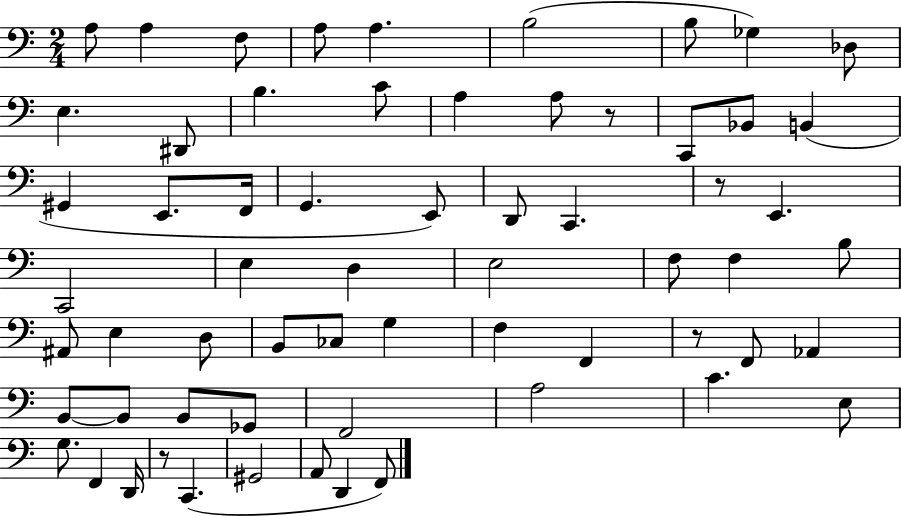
A3/e A3/q F3/e A3/e A3/q. B3/h B3/e Gb3/q Db3/e E3/q. D#2/e B3/q. C4/e A3/q A3/e R/e C2/e Bb2/e B2/q G#2/q E2/e. F2/s G2/q. E2/e D2/e C2/q. R/e E2/q. C2/h E3/q D3/q E3/h F3/e F3/q B3/e A#2/e E3/q D3/e B2/e Cb3/e G3/q F3/q F2/q R/e F2/e Ab2/q B2/e B2/e B2/e Gb2/e F2/h A3/h C4/q. E3/e G3/e. F2/q D2/s R/e C2/q. G#2/h A2/e D2/q F2/e